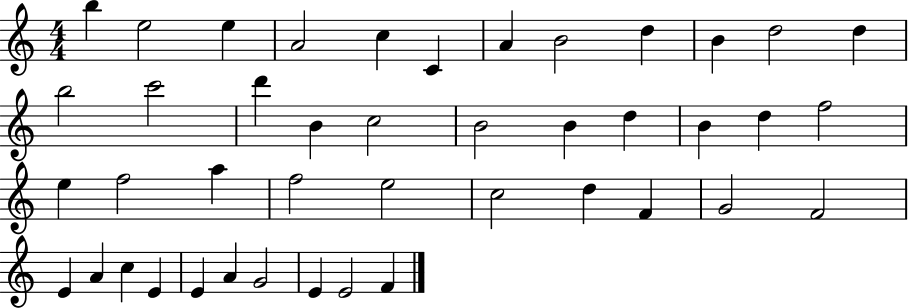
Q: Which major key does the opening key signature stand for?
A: C major